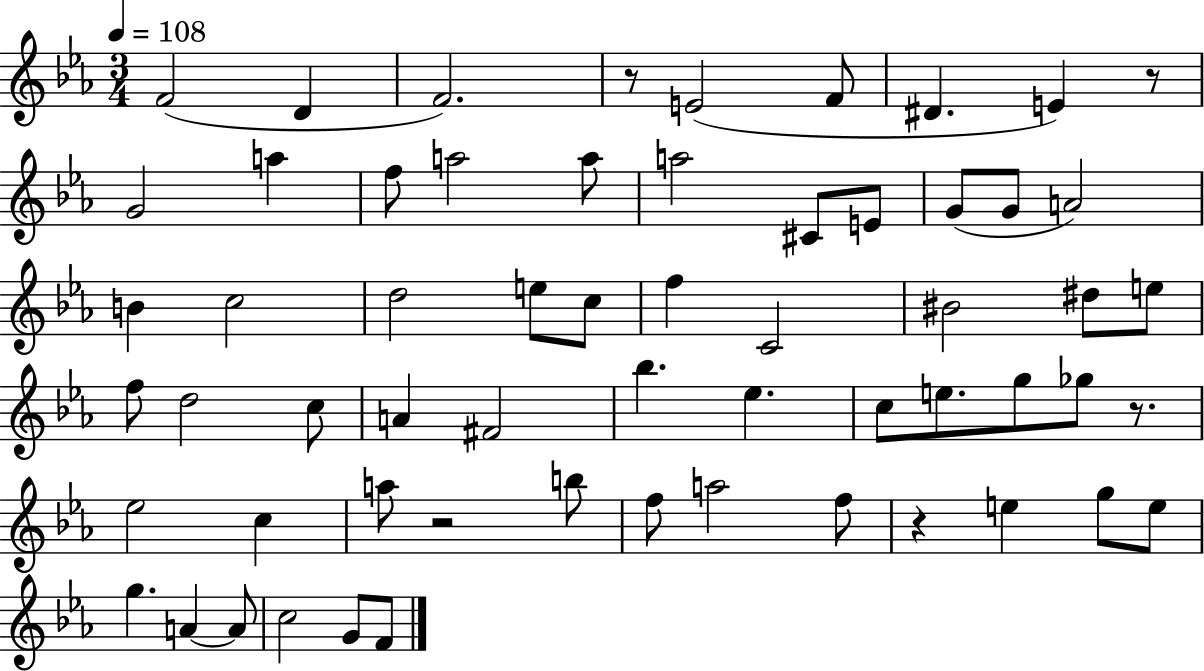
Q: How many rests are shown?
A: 5